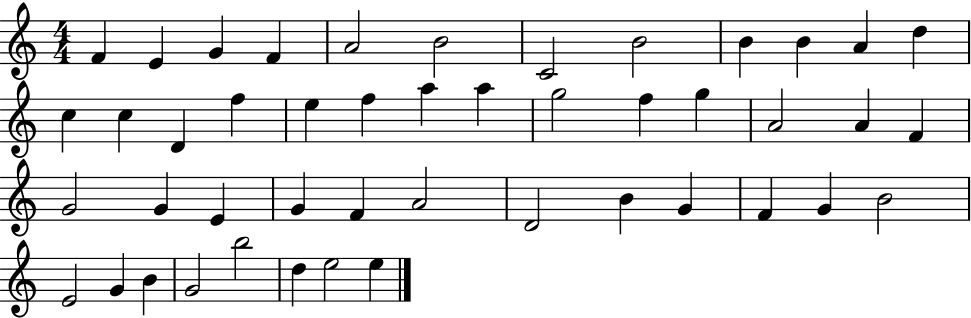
F4/q E4/q G4/q F4/q A4/h B4/h C4/h B4/h B4/q B4/q A4/q D5/q C5/q C5/q D4/q F5/q E5/q F5/q A5/q A5/q G5/h F5/q G5/q A4/h A4/q F4/q G4/h G4/q E4/q G4/q F4/q A4/h D4/h B4/q G4/q F4/q G4/q B4/h E4/h G4/q B4/q G4/h B5/h D5/q E5/h E5/q